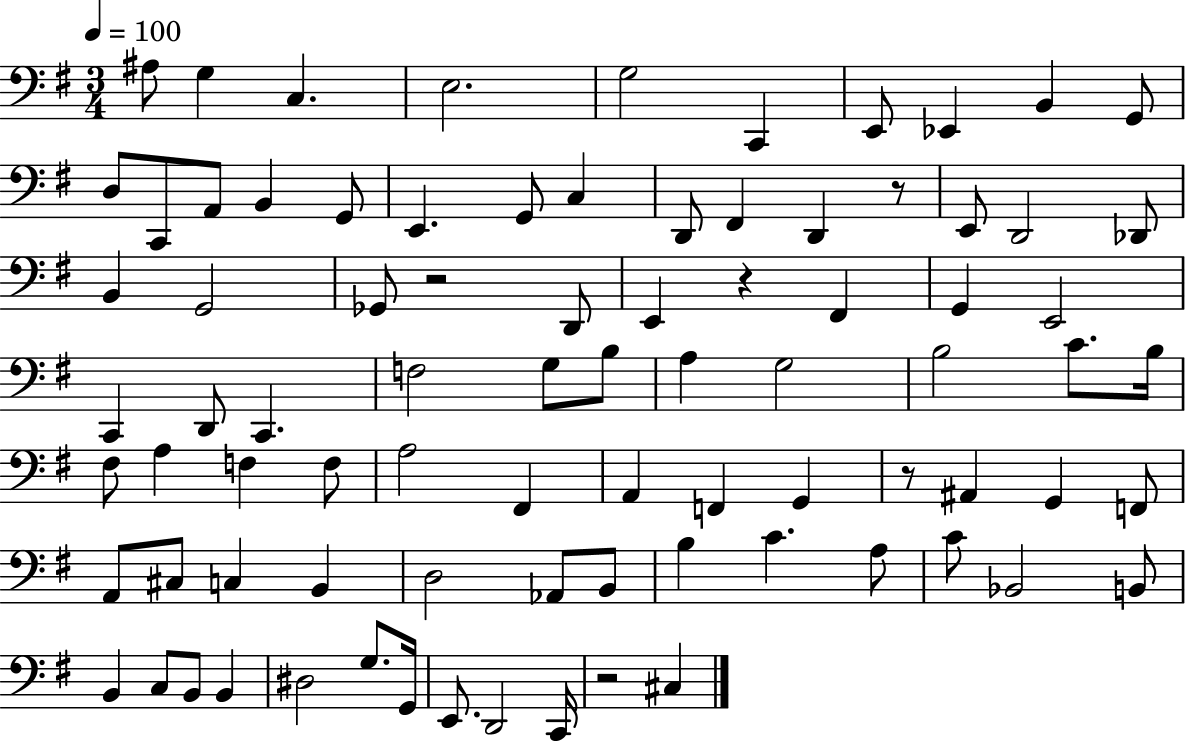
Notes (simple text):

A#3/e G3/q C3/q. E3/h. G3/h C2/q E2/e Eb2/q B2/q G2/e D3/e C2/e A2/e B2/q G2/e E2/q. G2/e C3/q D2/e F#2/q D2/q R/e E2/e D2/h Db2/e B2/q G2/h Gb2/e R/h D2/e E2/q R/q F#2/q G2/q E2/h C2/q D2/e C2/q. F3/h G3/e B3/e A3/q G3/h B3/h C4/e. B3/s F#3/e A3/q F3/q F3/e A3/h F#2/q A2/q F2/q G2/q R/e A#2/q G2/q F2/e A2/e C#3/e C3/q B2/q D3/h Ab2/e B2/e B3/q C4/q. A3/e C4/e Bb2/h B2/e B2/q C3/e B2/e B2/q D#3/h G3/e. G2/s E2/e. D2/h C2/s R/h C#3/q